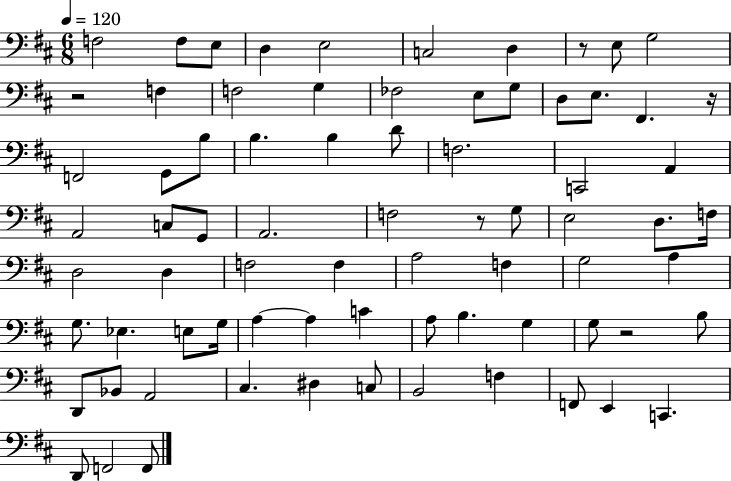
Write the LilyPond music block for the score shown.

{
  \clef bass
  \numericTimeSignature
  \time 6/8
  \key d \major
  \tempo 4 = 120
  f2 f8 e8 | d4 e2 | c2 d4 | r8 e8 g2 | \break r2 f4 | f2 g4 | fes2 e8 g8 | d8 e8. fis,4. r16 | \break f,2 g,8 b8 | b4. b4 d'8 | f2. | c,2 a,4 | \break a,2 c8 g,8 | a,2. | f2 r8 g8 | e2 d8. f16 | \break d2 d4 | f2 f4 | a2 f4 | g2 a4 | \break g8. ees4. e8 g16 | a4~ a4 c'4 | a8 b4. g4 | g8 r2 b8 | \break d,8 bes,8 a,2 | cis4. dis4 c8 | b,2 f4 | f,8 e,4 c,4. | \break d,8 f,2 f,8 | \bar "|."
}